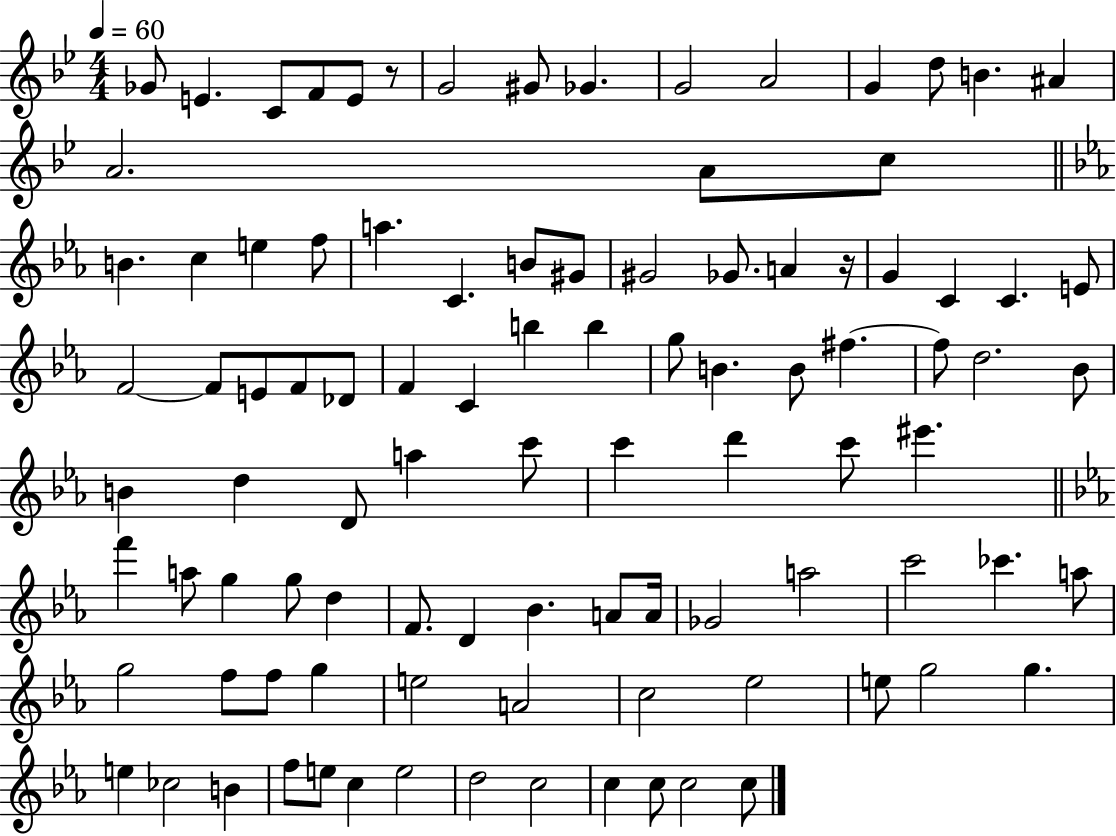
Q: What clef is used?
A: treble